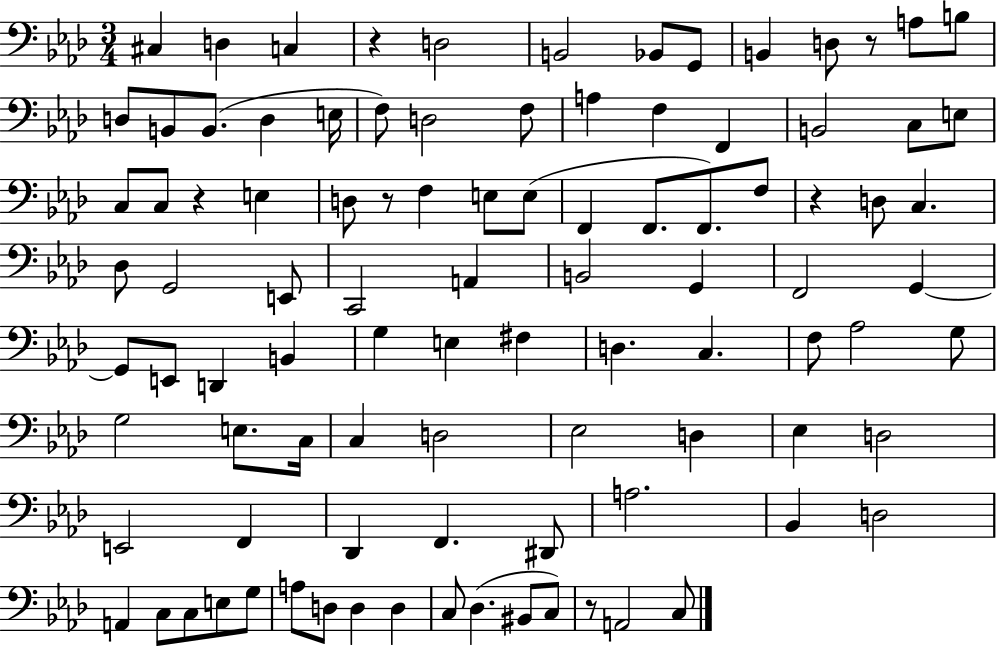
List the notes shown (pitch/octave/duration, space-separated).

C#3/q D3/q C3/q R/q D3/h B2/h Bb2/e G2/e B2/q D3/e R/e A3/e B3/e D3/e B2/e B2/e. D3/q E3/s F3/e D3/h F3/e A3/q F3/q F2/q B2/h C3/e E3/e C3/e C3/e R/q E3/q D3/e R/e F3/q E3/e E3/e F2/q F2/e. F2/e. F3/e R/q D3/e C3/q. Db3/e G2/h E2/e C2/h A2/q B2/h G2/q F2/h G2/q G2/e E2/e D2/q B2/q G3/q E3/q F#3/q D3/q. C3/q. F3/e Ab3/h G3/e G3/h E3/e. C3/s C3/q D3/h Eb3/h D3/q Eb3/q D3/h E2/h F2/q Db2/q F2/q. D#2/e A3/h. Bb2/q D3/h A2/q C3/e C3/e E3/e G3/e A3/e D3/e D3/q D3/q C3/e Db3/q. B#2/e C3/e R/e A2/h C3/e